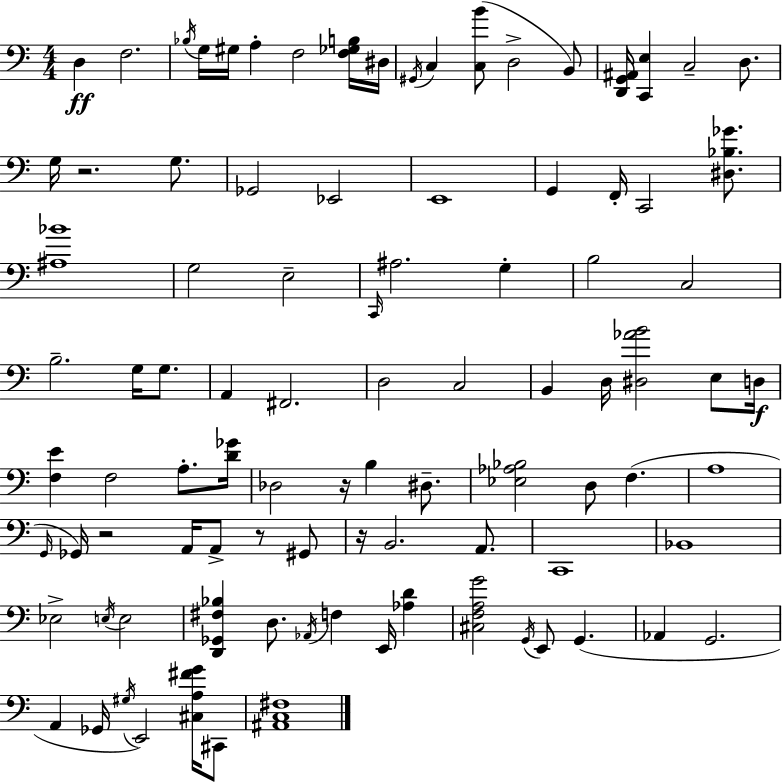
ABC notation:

X:1
T:
M:4/4
L:1/8
K:C clef=bass
!ff!D,2 F,6 | {/_B,/2} G,/2 ^G,/2 .A,2 F,4 [F,_G,=B,]/2 ^D,/2 | {/^G,,/2} C,2 ([C,B] !accent!D,4 B,,) | [D,,G,,^A,,]/2 [C,,E,]2 !tenuto!C,4 D,3/2 |
G,/2 z6 G,3/2 | _G,,4 _E,,4 | E,,8 | G,,2 .F,,/2 C,,4 [^D,_B,_G]3/2 |
[^A,_B]8 | G,4 !tenuto!E,4 | {C,,/2} ^A,6 .G,2 | B,4 C,4 |
!tenuto!B,6 G,/2 G,3/2 | A,,2 ^F,,6 | D,4 C,4 | B,,2 D,/2 [^D,_AB]4 E, !f!=D,/2 |
[F,E]2 F,4 .A,3/2 [D_G]/2 | _D,4 z/2 B,2 !tenuto!^D,3/2 | [_E,_A,_B,]4 D, (F,3 | A,8 |
{G,,/2} _G,,/2) z4 A,,/2 !accent!A,, z ^G,, | z/2 B,,6 A,,3/2 | C,,8 | _B,,8 |
!accent!_E,4 {/=E,/2} =E,4 | [D,,_G,,^F,_B,]2 D,3/2 {/_A,,/2} =F,2 E,,/2 [_A,D]2 | [^C,F,A,G]4 {/G,,/2} E,, (G,,3 | _A,,2 G,,6 |
A,,2 _G,,/2 {/^G,/2} E,,4) [^C,A,^F=G]/2 ^C,, | [^A,,C,^F,]8 |]